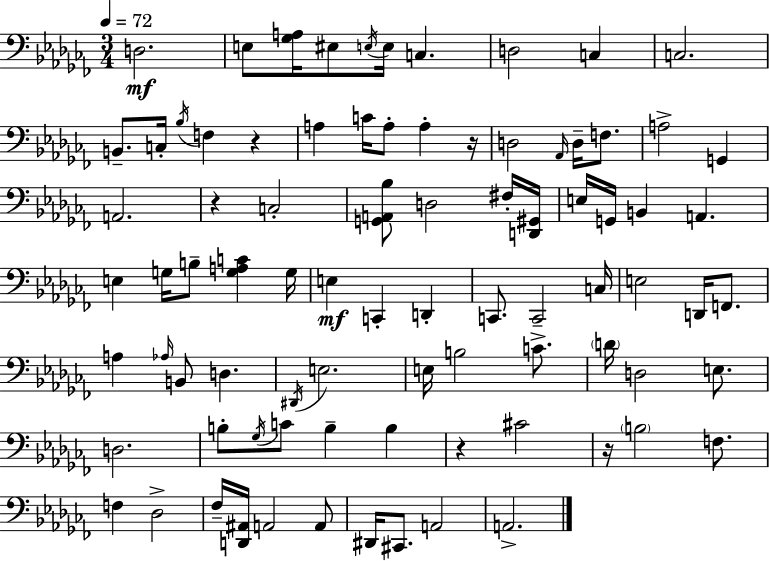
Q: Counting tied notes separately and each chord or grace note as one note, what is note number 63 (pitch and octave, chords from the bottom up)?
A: Gb3